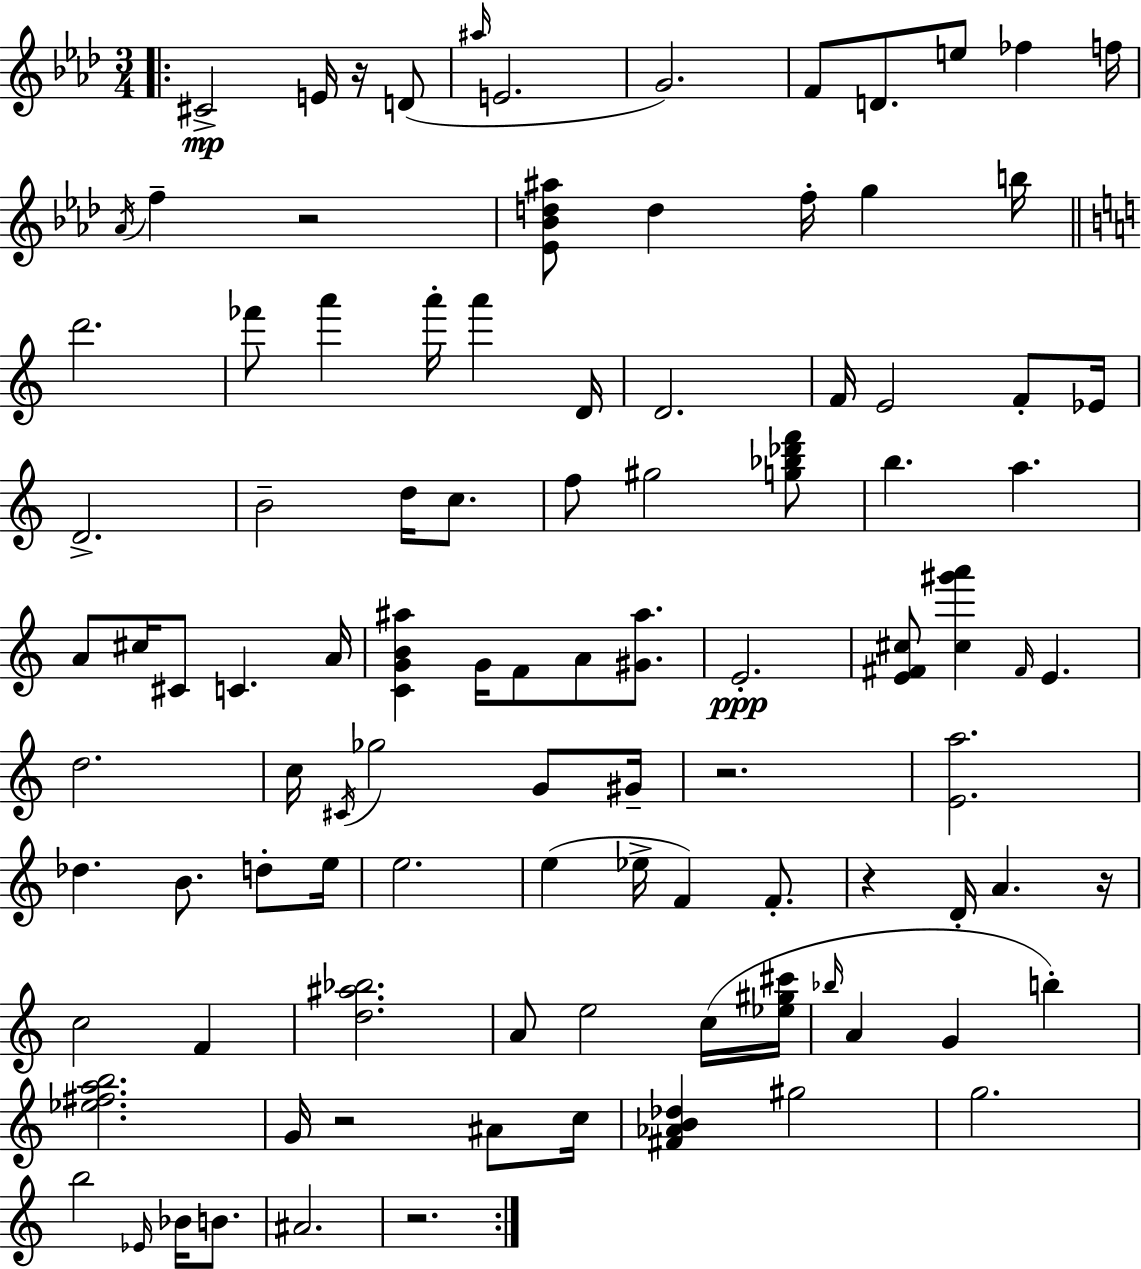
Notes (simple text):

C#4/h E4/s R/s D4/e {A#5/s} E4/h. G4/h. F4/e D4/e. E5/e Fb5/q F5/s {Ab4/s} F5/q R/h [Eb4,Bb4,D5,A#5]/e D5/q F5/s G5/q B5/s D6/h. Fb6/e A6/q A6/s A6/q D4/s D4/h. F4/s E4/h F4/e Eb4/s D4/h. B4/h D5/s C5/e. F5/e G#5/h [G5,Bb5,Db6,F6]/e B5/q. A5/q. A4/e C#5/s C#4/e C4/q. A4/s [C4,G4,B4,A#5]/q G4/s F4/e A4/e [G#4,A#5]/e. E4/h. [E4,F#4,C#5]/e [C#5,G#6,A6]/q {F#4/s} E4/q. D5/h. C5/s {C#4/s} Gb5/h G4/e G#4/s R/h. [E4,A5]/h. Db5/q. B4/e. D5/e E5/s E5/h. E5/q Eb5/s F4/q F4/e. R/q D4/s A4/q. R/s C5/h F4/q [D5,A#5,Bb5]/h. A4/e E5/h C5/s [Eb5,G#5,C#6]/s {Bb5/s} A4/q G4/q B5/q [Eb5,F#5,A5,B5]/h. G4/s R/h A#4/e C5/s [F#4,Ab4,B4,Db5]/q G#5/h G5/h. B5/h {Eb4/s} Bb4/s B4/e. A#4/h. R/h.